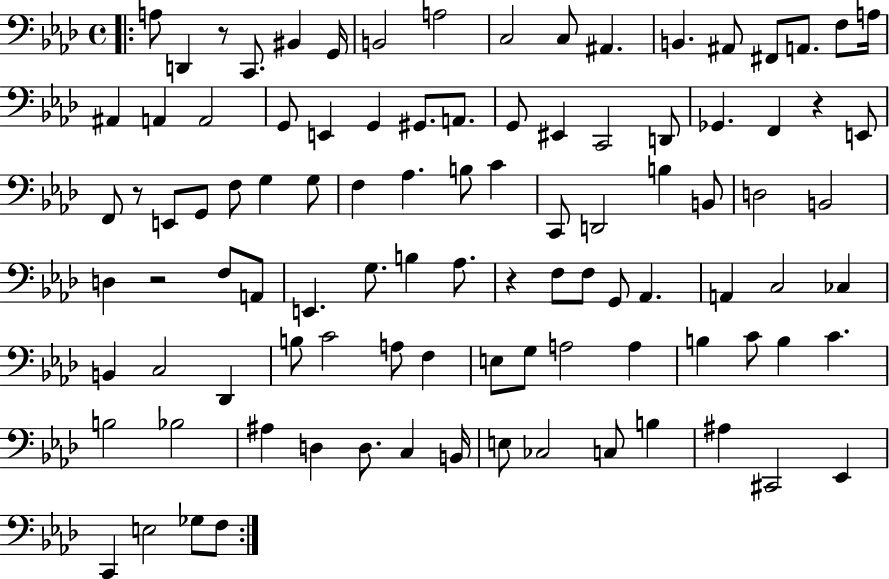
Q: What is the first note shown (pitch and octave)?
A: A3